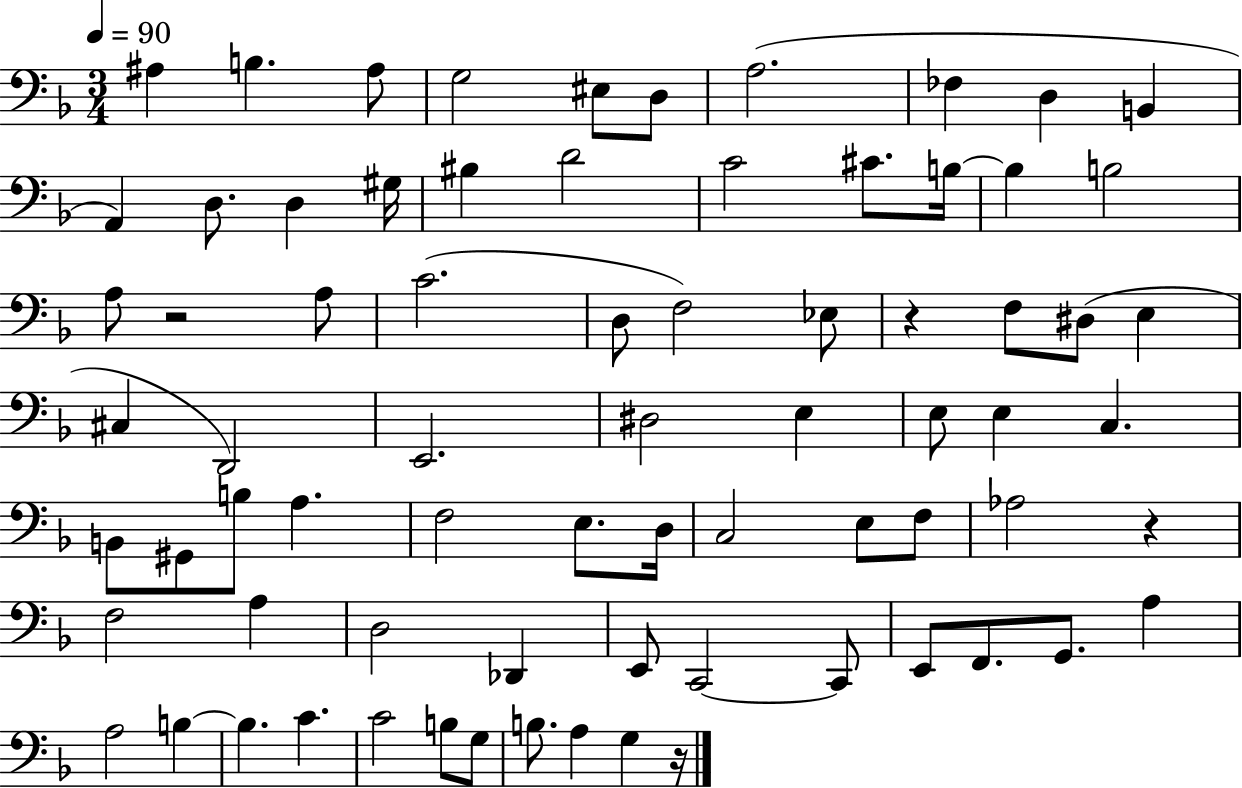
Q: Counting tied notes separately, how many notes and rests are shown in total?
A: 74